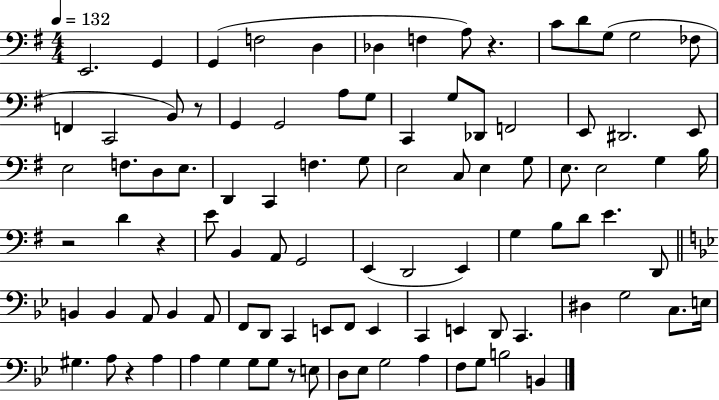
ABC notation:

X:1
T:
M:4/4
L:1/8
Q:1/4=132
K:G clef=bass
E,,6 G,,2 | (G,,2 =F,4 D,2 | _D,2 =F,2 A,) z3 | C D (G, G,4 _F, |
=F,,2 C,,4 B,,) z | G,,2 G,,4 A, G, | C,,2 G, _D,, =F,,4 | E,, ^D,,6 E,, |
E,4 =F,3/2 D, E,3/2 | D,,2 C,,2 =F,3 G, | E,4 C, E,2 G, | E,3/2 E,4 G,2 B,/2 |
z4 D2 z2 | E B,,2 A,, G,,4 | (E,,2 D,,4 E,,2) | G,2 B, D E3 D,, ||
K:Bb clef=bass
=B,,2 =B,,2 A,, =B,,2 A,, | F,, D,, C,,2 =E,, F,, =E,,2 | C,,2 =E,,2 D,, C,,3 | ^D,2 G,4 C,3/2 =E,/2 |
^G,3 A, z2 A,2 | A,2 G,2 G, G, z =E, | D, E, G,4 A,2 | F, G, =B,4 =B,,2 |]